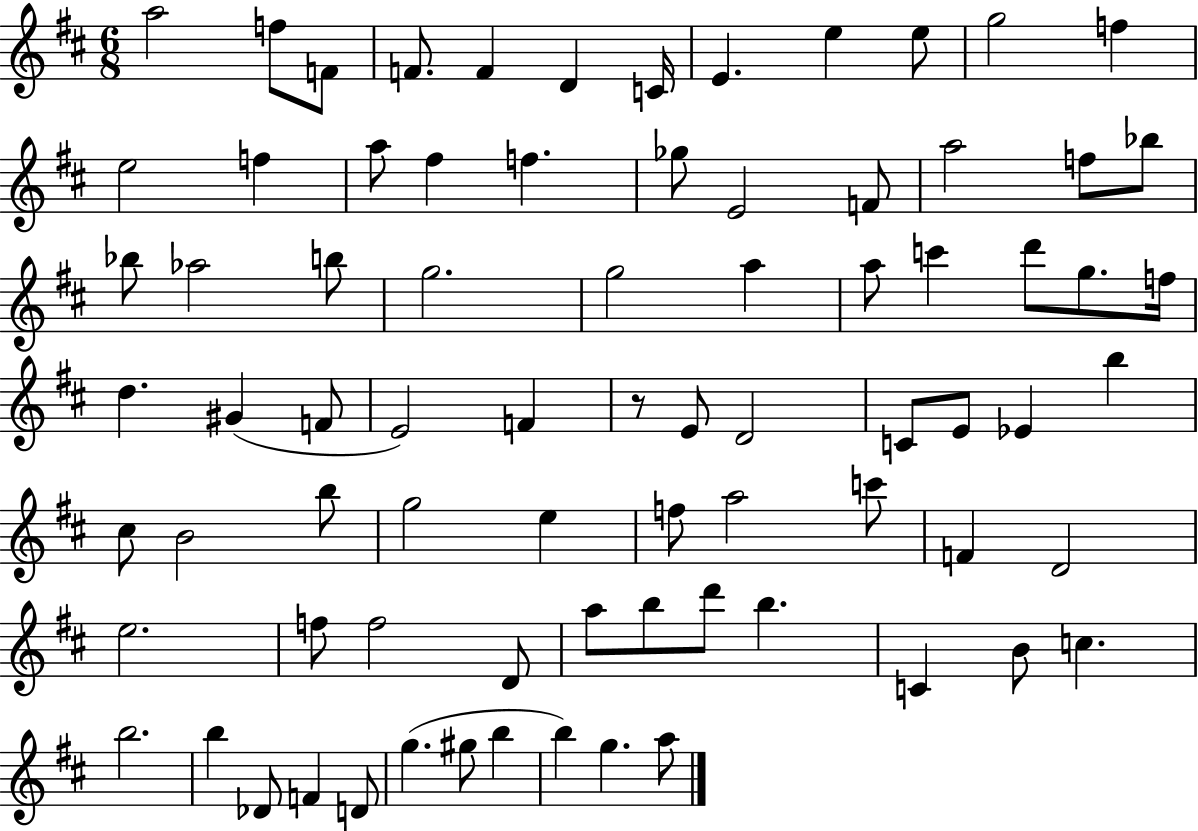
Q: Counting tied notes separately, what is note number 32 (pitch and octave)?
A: D6